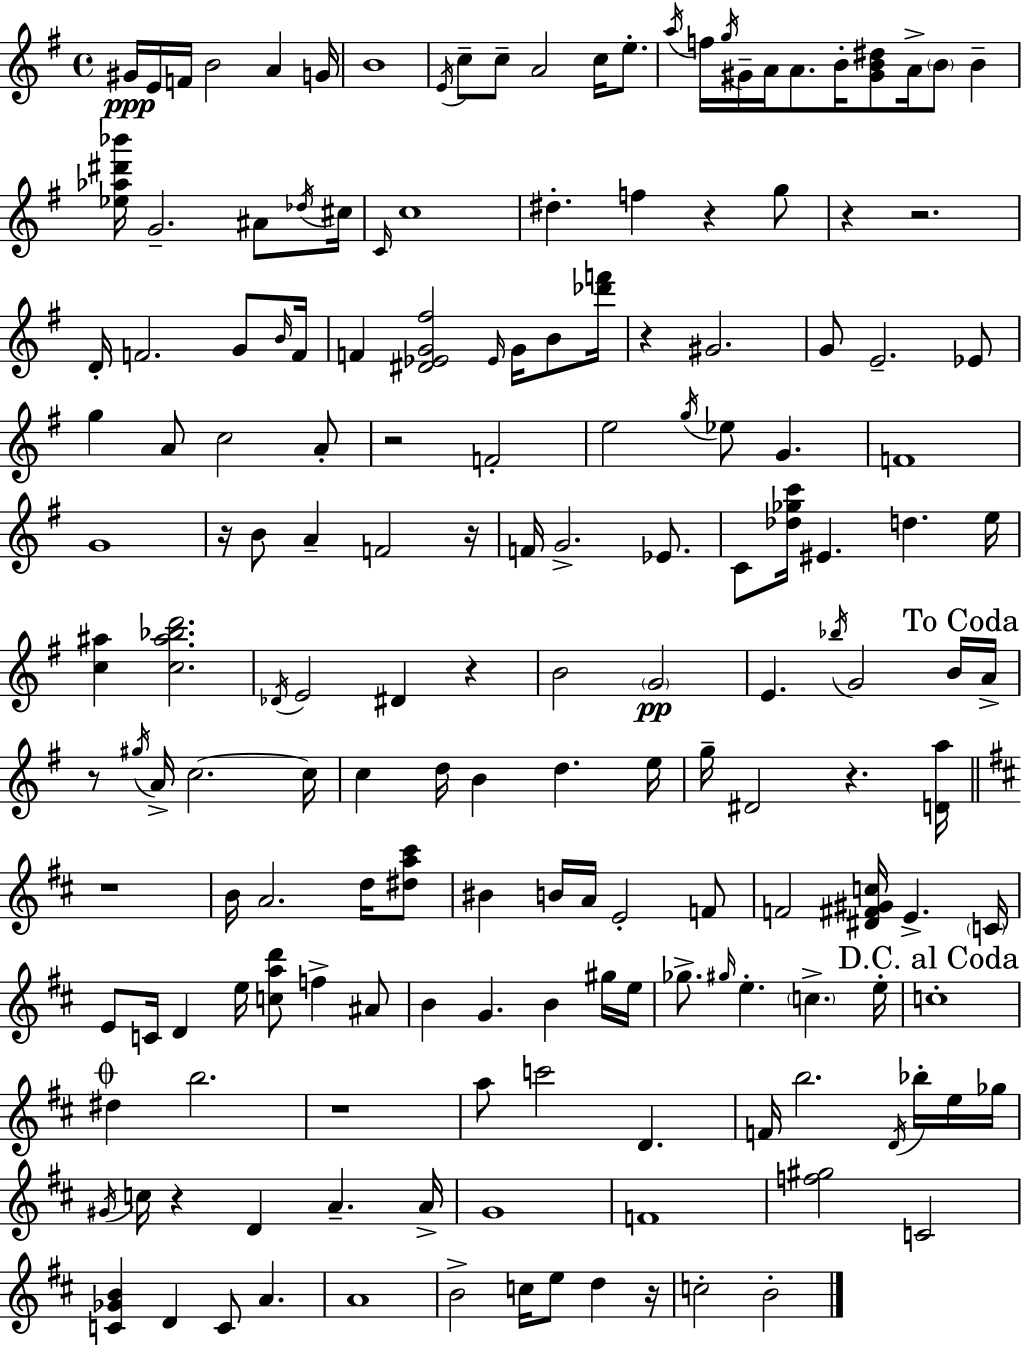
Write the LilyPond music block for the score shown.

{
  \clef treble
  \time 4/4
  \defaultTimeSignature
  \key e \minor
  gis'16\ppp e'16 f'16 b'2 a'4 g'16 | b'1 | \acciaccatura { e'16 } c''8-- c''8-- a'2 c''16 e''8.-. | \acciaccatura { a''16 } f''16 \acciaccatura { g''16 } gis'16-- a'16 a'8. b'16-. <gis' b' dis''>8 a'16-> \parenthesize b'8 b'4-- | \break <ees'' aes'' dis''' bes'''>16 g'2.-- ais'8 \acciaccatura { des''16 } cis''16 | \grace { c'16 } c''1 | dis''4.-. f''4 r4 g''8 | r4 r2. | \break d'16-. f'2. g'8 \grace { b'16 } f'16 | f'4 <dis' ees' g' fis''>2 \grace { ees'16 } g'16 b'8 <des''' f'''>16 | r4 gis'2. | g'8 e'2.-- ees'8 | \break g''4 a'8 c''2 a'8-. | r2 f'2-. | e''2 \acciaccatura { g''16 } ees''8 g'4. | f'1 | \break g'1 | r16 b'8 a'4-- f'2 r16 | f'16 g'2.-> ees'8. | c'8 <des'' ges'' c'''>16 eis'4. d''4. e''16 | \break <c'' ais''>4 <c'' ais'' bes'' d'''>2. | \acciaccatura { des'16 } e'2 dis'4 r4 | b'2 \parenthesize g'2\pp | e'4. \acciaccatura { bes''16 } g'2 b'16 a'16-> | \break \once \override Score.RehearsalMark.break-visibility = #begin-of-line-invisible \once \override Score.RehearsalMark.self-alignment-X = #RIGHT \mark "To Coda" r8 \acciaccatura { gis''16 } a'16-> c''2.~ c''16 | c''4 d''16 b'4 d''4. e''16 | g''16-- dis'2 r4. <d' a''>16 | \bar "||" \break \key d \major r1 | b'16 a'2. d''16 <dis'' a'' cis'''>8 | bis'4 b'16 a'16 e'2-. f'8 | f'2 <dis' fis' gis' c''>16 e'4.-> \parenthesize c'16 | \break e'8 c'16 d'4 e''16 <c'' a'' d'''>8 f''4-> ais'8 | b'4 g'4. b'4 gis''16 e''16 | ges''8.-> \grace { gis''16 } e''4.-. \parenthesize c''4.-> e''16-. | c''1-. | \break \once \override Score.RehearsalMark.break-visibility = #begin-of-line-invisible \once \override Score.RehearsalMark.self-alignment-X = #RIGHT \mark "D.C. al Coda" <>^\markup { \musicglyph "scripts.coda" } dis''4 b''2. | r1 | a''8 c'''2 d'4. | f'16 b''2. \acciaccatura { d'16 } bes''16-. e''16 ges''16 | \break \acciaccatura { gis'16 } c''16 r4 d'4 a'4.-- a'16-> | g'1 | f'1 | <f'' gis''>2 c'2 | \break <c' ges' b'>4 d'4 c'8 a'4. | a'1 | b'2-> c''16 e''8 d''4 r16 | c''2-. b'2-. | \break \bar "|."
}